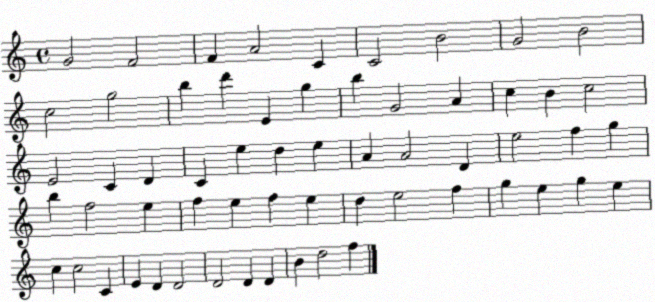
X:1
T:
M:C
L:1/8
K:C
G4 F4 | F2 A4 C2 | C4 B4 | G4 B4 |
c4 g4 | b2 d'2 E2 g2 | b2 G4 A2 | c2 B2 c4 |
E4 C2 D2 | C2 e2 d2 e2 | A2 A4 D2 | e4 f2 g2 |
b2 f4 e2 | f2 e2 f2 e2 | d2 e4 f2 | g2 e2 g2 e2 |
c2 c4 C2 | E2 D2 D4 | D4 D2 D2 | B2 d4 f2 |]